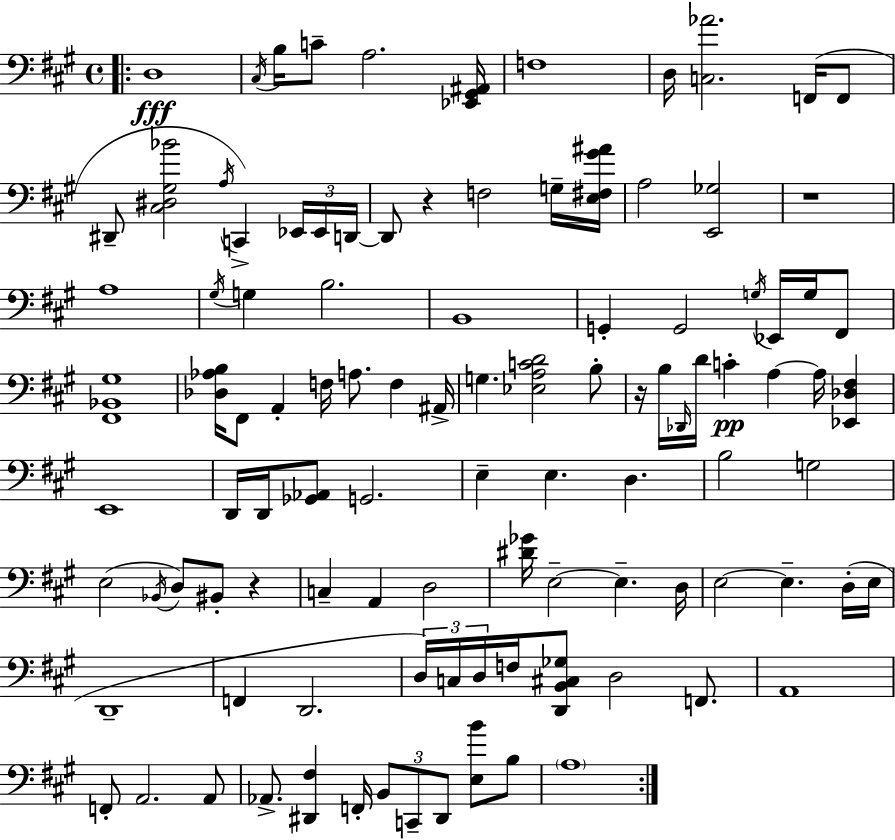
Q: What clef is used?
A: bass